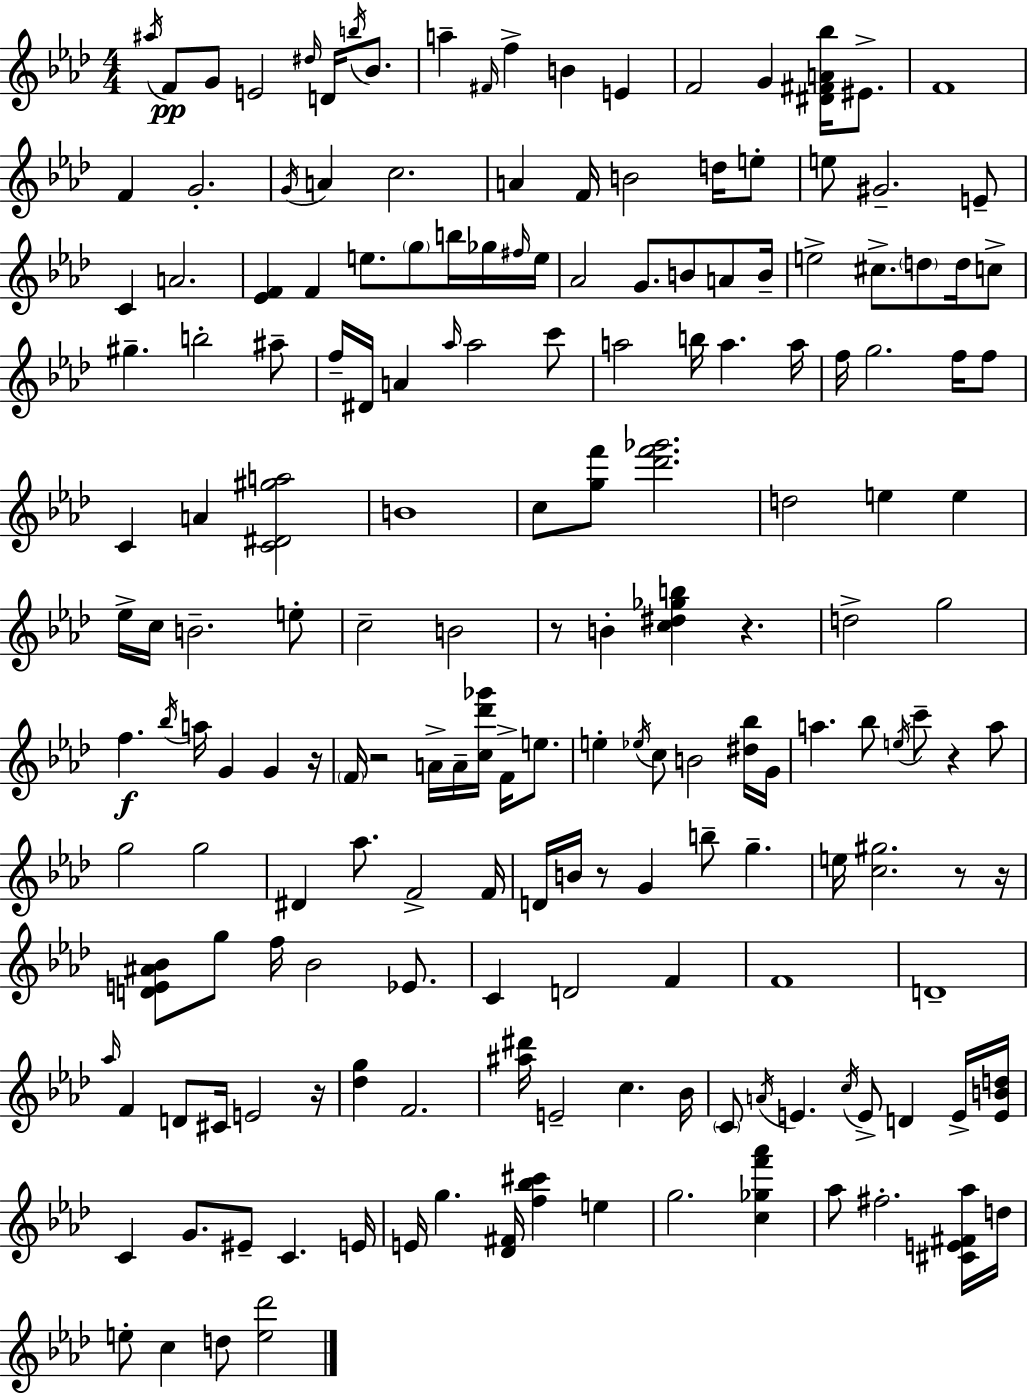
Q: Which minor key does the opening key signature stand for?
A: F minor